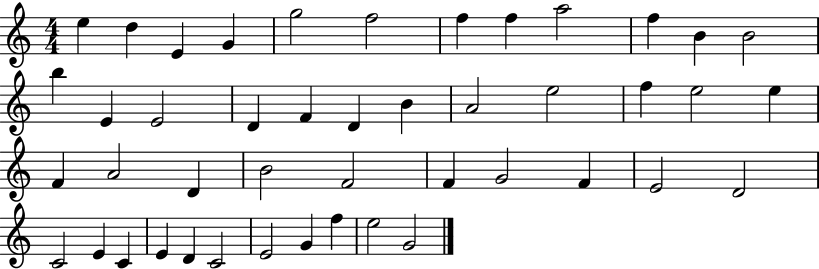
X:1
T:
M:4/4
L:1/8
K:C
e2 d2 E2 G2 | g4 f4 | f2 f2 a4 | f2 B2 B4 |
b2 E2 E4 | D2 F2 D2 B2 | A4 e4 | f2 e4 e2 |
F2 A4 D2 | B4 F4 | F2 G4 F2 | E4 D4 |
C4 E2 C2 | E2 D2 C4 | E4 G2 f2 | e4 G4 |]